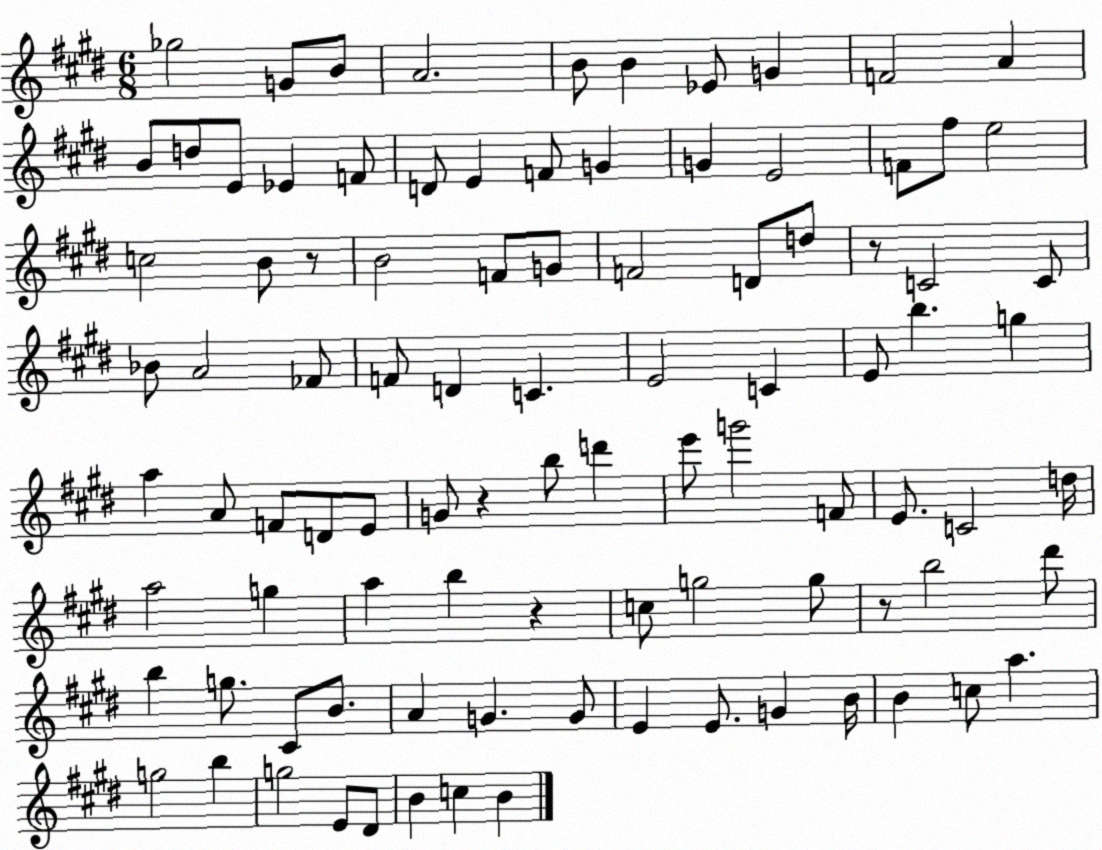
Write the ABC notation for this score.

X:1
T:
M:6/8
L:1/8
K:E
_g4 =G B | A6 | B B2 _E =G2 | =F4 A2 |
B =d E _E2 =F | =D E2 =F =G2 | =G2 E4 | =F ^f e4 |
=c4 B z | B4 =F =G | =F4 =D =d | z =C4 =C |
_B A4 _F | =F =D2 =C3 | E4 =C2 | E b3 =g2 |
a2 A =F =D E | =G z2 b =d'2 | e' =g'4 =F | E3/2 =C4 =d/2 |
a4 =g2 | a2 b2 z2 | =c =g4 =g | z b4 d' |
b2 =g3/2 C B3/2 | A2 =G3 =G | E2 E3/2 =G2 B/2 | B2 =c a3 |
=g4 b2 | =g4 E D | B2 =c2 B2 |]